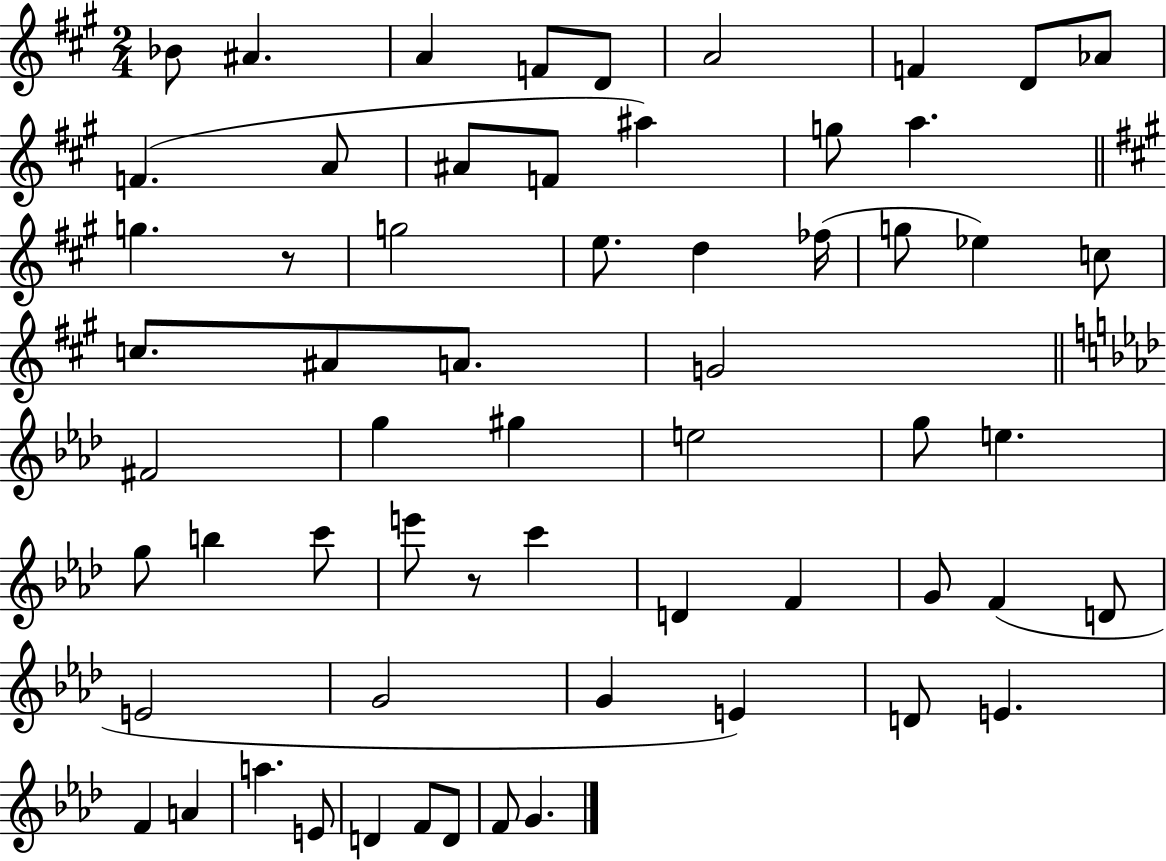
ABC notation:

X:1
T:
M:2/4
L:1/8
K:A
_B ^A3 | A2 =F D | A4 | =F2 D _A |
(=F3 A | ^A =F ^a2) | =g a3 ||
K:A
=g3 z | =g4 | e3/2 d2 (_f/2 | =g _e2) =c |
=c3/2 ^A =A3/2 | =G4 ||
K:Ab
^F4 | g2 ^g2 | =e4 | g =e3 |
g =b2 c' | =e' z c'2 | =D2 F2 | G (F2 =D |
=E4 | G4 | G2 =E2) | =D =E3 |
F2 =A2 | =a3 =E | =D2 F =D | F G3 |]